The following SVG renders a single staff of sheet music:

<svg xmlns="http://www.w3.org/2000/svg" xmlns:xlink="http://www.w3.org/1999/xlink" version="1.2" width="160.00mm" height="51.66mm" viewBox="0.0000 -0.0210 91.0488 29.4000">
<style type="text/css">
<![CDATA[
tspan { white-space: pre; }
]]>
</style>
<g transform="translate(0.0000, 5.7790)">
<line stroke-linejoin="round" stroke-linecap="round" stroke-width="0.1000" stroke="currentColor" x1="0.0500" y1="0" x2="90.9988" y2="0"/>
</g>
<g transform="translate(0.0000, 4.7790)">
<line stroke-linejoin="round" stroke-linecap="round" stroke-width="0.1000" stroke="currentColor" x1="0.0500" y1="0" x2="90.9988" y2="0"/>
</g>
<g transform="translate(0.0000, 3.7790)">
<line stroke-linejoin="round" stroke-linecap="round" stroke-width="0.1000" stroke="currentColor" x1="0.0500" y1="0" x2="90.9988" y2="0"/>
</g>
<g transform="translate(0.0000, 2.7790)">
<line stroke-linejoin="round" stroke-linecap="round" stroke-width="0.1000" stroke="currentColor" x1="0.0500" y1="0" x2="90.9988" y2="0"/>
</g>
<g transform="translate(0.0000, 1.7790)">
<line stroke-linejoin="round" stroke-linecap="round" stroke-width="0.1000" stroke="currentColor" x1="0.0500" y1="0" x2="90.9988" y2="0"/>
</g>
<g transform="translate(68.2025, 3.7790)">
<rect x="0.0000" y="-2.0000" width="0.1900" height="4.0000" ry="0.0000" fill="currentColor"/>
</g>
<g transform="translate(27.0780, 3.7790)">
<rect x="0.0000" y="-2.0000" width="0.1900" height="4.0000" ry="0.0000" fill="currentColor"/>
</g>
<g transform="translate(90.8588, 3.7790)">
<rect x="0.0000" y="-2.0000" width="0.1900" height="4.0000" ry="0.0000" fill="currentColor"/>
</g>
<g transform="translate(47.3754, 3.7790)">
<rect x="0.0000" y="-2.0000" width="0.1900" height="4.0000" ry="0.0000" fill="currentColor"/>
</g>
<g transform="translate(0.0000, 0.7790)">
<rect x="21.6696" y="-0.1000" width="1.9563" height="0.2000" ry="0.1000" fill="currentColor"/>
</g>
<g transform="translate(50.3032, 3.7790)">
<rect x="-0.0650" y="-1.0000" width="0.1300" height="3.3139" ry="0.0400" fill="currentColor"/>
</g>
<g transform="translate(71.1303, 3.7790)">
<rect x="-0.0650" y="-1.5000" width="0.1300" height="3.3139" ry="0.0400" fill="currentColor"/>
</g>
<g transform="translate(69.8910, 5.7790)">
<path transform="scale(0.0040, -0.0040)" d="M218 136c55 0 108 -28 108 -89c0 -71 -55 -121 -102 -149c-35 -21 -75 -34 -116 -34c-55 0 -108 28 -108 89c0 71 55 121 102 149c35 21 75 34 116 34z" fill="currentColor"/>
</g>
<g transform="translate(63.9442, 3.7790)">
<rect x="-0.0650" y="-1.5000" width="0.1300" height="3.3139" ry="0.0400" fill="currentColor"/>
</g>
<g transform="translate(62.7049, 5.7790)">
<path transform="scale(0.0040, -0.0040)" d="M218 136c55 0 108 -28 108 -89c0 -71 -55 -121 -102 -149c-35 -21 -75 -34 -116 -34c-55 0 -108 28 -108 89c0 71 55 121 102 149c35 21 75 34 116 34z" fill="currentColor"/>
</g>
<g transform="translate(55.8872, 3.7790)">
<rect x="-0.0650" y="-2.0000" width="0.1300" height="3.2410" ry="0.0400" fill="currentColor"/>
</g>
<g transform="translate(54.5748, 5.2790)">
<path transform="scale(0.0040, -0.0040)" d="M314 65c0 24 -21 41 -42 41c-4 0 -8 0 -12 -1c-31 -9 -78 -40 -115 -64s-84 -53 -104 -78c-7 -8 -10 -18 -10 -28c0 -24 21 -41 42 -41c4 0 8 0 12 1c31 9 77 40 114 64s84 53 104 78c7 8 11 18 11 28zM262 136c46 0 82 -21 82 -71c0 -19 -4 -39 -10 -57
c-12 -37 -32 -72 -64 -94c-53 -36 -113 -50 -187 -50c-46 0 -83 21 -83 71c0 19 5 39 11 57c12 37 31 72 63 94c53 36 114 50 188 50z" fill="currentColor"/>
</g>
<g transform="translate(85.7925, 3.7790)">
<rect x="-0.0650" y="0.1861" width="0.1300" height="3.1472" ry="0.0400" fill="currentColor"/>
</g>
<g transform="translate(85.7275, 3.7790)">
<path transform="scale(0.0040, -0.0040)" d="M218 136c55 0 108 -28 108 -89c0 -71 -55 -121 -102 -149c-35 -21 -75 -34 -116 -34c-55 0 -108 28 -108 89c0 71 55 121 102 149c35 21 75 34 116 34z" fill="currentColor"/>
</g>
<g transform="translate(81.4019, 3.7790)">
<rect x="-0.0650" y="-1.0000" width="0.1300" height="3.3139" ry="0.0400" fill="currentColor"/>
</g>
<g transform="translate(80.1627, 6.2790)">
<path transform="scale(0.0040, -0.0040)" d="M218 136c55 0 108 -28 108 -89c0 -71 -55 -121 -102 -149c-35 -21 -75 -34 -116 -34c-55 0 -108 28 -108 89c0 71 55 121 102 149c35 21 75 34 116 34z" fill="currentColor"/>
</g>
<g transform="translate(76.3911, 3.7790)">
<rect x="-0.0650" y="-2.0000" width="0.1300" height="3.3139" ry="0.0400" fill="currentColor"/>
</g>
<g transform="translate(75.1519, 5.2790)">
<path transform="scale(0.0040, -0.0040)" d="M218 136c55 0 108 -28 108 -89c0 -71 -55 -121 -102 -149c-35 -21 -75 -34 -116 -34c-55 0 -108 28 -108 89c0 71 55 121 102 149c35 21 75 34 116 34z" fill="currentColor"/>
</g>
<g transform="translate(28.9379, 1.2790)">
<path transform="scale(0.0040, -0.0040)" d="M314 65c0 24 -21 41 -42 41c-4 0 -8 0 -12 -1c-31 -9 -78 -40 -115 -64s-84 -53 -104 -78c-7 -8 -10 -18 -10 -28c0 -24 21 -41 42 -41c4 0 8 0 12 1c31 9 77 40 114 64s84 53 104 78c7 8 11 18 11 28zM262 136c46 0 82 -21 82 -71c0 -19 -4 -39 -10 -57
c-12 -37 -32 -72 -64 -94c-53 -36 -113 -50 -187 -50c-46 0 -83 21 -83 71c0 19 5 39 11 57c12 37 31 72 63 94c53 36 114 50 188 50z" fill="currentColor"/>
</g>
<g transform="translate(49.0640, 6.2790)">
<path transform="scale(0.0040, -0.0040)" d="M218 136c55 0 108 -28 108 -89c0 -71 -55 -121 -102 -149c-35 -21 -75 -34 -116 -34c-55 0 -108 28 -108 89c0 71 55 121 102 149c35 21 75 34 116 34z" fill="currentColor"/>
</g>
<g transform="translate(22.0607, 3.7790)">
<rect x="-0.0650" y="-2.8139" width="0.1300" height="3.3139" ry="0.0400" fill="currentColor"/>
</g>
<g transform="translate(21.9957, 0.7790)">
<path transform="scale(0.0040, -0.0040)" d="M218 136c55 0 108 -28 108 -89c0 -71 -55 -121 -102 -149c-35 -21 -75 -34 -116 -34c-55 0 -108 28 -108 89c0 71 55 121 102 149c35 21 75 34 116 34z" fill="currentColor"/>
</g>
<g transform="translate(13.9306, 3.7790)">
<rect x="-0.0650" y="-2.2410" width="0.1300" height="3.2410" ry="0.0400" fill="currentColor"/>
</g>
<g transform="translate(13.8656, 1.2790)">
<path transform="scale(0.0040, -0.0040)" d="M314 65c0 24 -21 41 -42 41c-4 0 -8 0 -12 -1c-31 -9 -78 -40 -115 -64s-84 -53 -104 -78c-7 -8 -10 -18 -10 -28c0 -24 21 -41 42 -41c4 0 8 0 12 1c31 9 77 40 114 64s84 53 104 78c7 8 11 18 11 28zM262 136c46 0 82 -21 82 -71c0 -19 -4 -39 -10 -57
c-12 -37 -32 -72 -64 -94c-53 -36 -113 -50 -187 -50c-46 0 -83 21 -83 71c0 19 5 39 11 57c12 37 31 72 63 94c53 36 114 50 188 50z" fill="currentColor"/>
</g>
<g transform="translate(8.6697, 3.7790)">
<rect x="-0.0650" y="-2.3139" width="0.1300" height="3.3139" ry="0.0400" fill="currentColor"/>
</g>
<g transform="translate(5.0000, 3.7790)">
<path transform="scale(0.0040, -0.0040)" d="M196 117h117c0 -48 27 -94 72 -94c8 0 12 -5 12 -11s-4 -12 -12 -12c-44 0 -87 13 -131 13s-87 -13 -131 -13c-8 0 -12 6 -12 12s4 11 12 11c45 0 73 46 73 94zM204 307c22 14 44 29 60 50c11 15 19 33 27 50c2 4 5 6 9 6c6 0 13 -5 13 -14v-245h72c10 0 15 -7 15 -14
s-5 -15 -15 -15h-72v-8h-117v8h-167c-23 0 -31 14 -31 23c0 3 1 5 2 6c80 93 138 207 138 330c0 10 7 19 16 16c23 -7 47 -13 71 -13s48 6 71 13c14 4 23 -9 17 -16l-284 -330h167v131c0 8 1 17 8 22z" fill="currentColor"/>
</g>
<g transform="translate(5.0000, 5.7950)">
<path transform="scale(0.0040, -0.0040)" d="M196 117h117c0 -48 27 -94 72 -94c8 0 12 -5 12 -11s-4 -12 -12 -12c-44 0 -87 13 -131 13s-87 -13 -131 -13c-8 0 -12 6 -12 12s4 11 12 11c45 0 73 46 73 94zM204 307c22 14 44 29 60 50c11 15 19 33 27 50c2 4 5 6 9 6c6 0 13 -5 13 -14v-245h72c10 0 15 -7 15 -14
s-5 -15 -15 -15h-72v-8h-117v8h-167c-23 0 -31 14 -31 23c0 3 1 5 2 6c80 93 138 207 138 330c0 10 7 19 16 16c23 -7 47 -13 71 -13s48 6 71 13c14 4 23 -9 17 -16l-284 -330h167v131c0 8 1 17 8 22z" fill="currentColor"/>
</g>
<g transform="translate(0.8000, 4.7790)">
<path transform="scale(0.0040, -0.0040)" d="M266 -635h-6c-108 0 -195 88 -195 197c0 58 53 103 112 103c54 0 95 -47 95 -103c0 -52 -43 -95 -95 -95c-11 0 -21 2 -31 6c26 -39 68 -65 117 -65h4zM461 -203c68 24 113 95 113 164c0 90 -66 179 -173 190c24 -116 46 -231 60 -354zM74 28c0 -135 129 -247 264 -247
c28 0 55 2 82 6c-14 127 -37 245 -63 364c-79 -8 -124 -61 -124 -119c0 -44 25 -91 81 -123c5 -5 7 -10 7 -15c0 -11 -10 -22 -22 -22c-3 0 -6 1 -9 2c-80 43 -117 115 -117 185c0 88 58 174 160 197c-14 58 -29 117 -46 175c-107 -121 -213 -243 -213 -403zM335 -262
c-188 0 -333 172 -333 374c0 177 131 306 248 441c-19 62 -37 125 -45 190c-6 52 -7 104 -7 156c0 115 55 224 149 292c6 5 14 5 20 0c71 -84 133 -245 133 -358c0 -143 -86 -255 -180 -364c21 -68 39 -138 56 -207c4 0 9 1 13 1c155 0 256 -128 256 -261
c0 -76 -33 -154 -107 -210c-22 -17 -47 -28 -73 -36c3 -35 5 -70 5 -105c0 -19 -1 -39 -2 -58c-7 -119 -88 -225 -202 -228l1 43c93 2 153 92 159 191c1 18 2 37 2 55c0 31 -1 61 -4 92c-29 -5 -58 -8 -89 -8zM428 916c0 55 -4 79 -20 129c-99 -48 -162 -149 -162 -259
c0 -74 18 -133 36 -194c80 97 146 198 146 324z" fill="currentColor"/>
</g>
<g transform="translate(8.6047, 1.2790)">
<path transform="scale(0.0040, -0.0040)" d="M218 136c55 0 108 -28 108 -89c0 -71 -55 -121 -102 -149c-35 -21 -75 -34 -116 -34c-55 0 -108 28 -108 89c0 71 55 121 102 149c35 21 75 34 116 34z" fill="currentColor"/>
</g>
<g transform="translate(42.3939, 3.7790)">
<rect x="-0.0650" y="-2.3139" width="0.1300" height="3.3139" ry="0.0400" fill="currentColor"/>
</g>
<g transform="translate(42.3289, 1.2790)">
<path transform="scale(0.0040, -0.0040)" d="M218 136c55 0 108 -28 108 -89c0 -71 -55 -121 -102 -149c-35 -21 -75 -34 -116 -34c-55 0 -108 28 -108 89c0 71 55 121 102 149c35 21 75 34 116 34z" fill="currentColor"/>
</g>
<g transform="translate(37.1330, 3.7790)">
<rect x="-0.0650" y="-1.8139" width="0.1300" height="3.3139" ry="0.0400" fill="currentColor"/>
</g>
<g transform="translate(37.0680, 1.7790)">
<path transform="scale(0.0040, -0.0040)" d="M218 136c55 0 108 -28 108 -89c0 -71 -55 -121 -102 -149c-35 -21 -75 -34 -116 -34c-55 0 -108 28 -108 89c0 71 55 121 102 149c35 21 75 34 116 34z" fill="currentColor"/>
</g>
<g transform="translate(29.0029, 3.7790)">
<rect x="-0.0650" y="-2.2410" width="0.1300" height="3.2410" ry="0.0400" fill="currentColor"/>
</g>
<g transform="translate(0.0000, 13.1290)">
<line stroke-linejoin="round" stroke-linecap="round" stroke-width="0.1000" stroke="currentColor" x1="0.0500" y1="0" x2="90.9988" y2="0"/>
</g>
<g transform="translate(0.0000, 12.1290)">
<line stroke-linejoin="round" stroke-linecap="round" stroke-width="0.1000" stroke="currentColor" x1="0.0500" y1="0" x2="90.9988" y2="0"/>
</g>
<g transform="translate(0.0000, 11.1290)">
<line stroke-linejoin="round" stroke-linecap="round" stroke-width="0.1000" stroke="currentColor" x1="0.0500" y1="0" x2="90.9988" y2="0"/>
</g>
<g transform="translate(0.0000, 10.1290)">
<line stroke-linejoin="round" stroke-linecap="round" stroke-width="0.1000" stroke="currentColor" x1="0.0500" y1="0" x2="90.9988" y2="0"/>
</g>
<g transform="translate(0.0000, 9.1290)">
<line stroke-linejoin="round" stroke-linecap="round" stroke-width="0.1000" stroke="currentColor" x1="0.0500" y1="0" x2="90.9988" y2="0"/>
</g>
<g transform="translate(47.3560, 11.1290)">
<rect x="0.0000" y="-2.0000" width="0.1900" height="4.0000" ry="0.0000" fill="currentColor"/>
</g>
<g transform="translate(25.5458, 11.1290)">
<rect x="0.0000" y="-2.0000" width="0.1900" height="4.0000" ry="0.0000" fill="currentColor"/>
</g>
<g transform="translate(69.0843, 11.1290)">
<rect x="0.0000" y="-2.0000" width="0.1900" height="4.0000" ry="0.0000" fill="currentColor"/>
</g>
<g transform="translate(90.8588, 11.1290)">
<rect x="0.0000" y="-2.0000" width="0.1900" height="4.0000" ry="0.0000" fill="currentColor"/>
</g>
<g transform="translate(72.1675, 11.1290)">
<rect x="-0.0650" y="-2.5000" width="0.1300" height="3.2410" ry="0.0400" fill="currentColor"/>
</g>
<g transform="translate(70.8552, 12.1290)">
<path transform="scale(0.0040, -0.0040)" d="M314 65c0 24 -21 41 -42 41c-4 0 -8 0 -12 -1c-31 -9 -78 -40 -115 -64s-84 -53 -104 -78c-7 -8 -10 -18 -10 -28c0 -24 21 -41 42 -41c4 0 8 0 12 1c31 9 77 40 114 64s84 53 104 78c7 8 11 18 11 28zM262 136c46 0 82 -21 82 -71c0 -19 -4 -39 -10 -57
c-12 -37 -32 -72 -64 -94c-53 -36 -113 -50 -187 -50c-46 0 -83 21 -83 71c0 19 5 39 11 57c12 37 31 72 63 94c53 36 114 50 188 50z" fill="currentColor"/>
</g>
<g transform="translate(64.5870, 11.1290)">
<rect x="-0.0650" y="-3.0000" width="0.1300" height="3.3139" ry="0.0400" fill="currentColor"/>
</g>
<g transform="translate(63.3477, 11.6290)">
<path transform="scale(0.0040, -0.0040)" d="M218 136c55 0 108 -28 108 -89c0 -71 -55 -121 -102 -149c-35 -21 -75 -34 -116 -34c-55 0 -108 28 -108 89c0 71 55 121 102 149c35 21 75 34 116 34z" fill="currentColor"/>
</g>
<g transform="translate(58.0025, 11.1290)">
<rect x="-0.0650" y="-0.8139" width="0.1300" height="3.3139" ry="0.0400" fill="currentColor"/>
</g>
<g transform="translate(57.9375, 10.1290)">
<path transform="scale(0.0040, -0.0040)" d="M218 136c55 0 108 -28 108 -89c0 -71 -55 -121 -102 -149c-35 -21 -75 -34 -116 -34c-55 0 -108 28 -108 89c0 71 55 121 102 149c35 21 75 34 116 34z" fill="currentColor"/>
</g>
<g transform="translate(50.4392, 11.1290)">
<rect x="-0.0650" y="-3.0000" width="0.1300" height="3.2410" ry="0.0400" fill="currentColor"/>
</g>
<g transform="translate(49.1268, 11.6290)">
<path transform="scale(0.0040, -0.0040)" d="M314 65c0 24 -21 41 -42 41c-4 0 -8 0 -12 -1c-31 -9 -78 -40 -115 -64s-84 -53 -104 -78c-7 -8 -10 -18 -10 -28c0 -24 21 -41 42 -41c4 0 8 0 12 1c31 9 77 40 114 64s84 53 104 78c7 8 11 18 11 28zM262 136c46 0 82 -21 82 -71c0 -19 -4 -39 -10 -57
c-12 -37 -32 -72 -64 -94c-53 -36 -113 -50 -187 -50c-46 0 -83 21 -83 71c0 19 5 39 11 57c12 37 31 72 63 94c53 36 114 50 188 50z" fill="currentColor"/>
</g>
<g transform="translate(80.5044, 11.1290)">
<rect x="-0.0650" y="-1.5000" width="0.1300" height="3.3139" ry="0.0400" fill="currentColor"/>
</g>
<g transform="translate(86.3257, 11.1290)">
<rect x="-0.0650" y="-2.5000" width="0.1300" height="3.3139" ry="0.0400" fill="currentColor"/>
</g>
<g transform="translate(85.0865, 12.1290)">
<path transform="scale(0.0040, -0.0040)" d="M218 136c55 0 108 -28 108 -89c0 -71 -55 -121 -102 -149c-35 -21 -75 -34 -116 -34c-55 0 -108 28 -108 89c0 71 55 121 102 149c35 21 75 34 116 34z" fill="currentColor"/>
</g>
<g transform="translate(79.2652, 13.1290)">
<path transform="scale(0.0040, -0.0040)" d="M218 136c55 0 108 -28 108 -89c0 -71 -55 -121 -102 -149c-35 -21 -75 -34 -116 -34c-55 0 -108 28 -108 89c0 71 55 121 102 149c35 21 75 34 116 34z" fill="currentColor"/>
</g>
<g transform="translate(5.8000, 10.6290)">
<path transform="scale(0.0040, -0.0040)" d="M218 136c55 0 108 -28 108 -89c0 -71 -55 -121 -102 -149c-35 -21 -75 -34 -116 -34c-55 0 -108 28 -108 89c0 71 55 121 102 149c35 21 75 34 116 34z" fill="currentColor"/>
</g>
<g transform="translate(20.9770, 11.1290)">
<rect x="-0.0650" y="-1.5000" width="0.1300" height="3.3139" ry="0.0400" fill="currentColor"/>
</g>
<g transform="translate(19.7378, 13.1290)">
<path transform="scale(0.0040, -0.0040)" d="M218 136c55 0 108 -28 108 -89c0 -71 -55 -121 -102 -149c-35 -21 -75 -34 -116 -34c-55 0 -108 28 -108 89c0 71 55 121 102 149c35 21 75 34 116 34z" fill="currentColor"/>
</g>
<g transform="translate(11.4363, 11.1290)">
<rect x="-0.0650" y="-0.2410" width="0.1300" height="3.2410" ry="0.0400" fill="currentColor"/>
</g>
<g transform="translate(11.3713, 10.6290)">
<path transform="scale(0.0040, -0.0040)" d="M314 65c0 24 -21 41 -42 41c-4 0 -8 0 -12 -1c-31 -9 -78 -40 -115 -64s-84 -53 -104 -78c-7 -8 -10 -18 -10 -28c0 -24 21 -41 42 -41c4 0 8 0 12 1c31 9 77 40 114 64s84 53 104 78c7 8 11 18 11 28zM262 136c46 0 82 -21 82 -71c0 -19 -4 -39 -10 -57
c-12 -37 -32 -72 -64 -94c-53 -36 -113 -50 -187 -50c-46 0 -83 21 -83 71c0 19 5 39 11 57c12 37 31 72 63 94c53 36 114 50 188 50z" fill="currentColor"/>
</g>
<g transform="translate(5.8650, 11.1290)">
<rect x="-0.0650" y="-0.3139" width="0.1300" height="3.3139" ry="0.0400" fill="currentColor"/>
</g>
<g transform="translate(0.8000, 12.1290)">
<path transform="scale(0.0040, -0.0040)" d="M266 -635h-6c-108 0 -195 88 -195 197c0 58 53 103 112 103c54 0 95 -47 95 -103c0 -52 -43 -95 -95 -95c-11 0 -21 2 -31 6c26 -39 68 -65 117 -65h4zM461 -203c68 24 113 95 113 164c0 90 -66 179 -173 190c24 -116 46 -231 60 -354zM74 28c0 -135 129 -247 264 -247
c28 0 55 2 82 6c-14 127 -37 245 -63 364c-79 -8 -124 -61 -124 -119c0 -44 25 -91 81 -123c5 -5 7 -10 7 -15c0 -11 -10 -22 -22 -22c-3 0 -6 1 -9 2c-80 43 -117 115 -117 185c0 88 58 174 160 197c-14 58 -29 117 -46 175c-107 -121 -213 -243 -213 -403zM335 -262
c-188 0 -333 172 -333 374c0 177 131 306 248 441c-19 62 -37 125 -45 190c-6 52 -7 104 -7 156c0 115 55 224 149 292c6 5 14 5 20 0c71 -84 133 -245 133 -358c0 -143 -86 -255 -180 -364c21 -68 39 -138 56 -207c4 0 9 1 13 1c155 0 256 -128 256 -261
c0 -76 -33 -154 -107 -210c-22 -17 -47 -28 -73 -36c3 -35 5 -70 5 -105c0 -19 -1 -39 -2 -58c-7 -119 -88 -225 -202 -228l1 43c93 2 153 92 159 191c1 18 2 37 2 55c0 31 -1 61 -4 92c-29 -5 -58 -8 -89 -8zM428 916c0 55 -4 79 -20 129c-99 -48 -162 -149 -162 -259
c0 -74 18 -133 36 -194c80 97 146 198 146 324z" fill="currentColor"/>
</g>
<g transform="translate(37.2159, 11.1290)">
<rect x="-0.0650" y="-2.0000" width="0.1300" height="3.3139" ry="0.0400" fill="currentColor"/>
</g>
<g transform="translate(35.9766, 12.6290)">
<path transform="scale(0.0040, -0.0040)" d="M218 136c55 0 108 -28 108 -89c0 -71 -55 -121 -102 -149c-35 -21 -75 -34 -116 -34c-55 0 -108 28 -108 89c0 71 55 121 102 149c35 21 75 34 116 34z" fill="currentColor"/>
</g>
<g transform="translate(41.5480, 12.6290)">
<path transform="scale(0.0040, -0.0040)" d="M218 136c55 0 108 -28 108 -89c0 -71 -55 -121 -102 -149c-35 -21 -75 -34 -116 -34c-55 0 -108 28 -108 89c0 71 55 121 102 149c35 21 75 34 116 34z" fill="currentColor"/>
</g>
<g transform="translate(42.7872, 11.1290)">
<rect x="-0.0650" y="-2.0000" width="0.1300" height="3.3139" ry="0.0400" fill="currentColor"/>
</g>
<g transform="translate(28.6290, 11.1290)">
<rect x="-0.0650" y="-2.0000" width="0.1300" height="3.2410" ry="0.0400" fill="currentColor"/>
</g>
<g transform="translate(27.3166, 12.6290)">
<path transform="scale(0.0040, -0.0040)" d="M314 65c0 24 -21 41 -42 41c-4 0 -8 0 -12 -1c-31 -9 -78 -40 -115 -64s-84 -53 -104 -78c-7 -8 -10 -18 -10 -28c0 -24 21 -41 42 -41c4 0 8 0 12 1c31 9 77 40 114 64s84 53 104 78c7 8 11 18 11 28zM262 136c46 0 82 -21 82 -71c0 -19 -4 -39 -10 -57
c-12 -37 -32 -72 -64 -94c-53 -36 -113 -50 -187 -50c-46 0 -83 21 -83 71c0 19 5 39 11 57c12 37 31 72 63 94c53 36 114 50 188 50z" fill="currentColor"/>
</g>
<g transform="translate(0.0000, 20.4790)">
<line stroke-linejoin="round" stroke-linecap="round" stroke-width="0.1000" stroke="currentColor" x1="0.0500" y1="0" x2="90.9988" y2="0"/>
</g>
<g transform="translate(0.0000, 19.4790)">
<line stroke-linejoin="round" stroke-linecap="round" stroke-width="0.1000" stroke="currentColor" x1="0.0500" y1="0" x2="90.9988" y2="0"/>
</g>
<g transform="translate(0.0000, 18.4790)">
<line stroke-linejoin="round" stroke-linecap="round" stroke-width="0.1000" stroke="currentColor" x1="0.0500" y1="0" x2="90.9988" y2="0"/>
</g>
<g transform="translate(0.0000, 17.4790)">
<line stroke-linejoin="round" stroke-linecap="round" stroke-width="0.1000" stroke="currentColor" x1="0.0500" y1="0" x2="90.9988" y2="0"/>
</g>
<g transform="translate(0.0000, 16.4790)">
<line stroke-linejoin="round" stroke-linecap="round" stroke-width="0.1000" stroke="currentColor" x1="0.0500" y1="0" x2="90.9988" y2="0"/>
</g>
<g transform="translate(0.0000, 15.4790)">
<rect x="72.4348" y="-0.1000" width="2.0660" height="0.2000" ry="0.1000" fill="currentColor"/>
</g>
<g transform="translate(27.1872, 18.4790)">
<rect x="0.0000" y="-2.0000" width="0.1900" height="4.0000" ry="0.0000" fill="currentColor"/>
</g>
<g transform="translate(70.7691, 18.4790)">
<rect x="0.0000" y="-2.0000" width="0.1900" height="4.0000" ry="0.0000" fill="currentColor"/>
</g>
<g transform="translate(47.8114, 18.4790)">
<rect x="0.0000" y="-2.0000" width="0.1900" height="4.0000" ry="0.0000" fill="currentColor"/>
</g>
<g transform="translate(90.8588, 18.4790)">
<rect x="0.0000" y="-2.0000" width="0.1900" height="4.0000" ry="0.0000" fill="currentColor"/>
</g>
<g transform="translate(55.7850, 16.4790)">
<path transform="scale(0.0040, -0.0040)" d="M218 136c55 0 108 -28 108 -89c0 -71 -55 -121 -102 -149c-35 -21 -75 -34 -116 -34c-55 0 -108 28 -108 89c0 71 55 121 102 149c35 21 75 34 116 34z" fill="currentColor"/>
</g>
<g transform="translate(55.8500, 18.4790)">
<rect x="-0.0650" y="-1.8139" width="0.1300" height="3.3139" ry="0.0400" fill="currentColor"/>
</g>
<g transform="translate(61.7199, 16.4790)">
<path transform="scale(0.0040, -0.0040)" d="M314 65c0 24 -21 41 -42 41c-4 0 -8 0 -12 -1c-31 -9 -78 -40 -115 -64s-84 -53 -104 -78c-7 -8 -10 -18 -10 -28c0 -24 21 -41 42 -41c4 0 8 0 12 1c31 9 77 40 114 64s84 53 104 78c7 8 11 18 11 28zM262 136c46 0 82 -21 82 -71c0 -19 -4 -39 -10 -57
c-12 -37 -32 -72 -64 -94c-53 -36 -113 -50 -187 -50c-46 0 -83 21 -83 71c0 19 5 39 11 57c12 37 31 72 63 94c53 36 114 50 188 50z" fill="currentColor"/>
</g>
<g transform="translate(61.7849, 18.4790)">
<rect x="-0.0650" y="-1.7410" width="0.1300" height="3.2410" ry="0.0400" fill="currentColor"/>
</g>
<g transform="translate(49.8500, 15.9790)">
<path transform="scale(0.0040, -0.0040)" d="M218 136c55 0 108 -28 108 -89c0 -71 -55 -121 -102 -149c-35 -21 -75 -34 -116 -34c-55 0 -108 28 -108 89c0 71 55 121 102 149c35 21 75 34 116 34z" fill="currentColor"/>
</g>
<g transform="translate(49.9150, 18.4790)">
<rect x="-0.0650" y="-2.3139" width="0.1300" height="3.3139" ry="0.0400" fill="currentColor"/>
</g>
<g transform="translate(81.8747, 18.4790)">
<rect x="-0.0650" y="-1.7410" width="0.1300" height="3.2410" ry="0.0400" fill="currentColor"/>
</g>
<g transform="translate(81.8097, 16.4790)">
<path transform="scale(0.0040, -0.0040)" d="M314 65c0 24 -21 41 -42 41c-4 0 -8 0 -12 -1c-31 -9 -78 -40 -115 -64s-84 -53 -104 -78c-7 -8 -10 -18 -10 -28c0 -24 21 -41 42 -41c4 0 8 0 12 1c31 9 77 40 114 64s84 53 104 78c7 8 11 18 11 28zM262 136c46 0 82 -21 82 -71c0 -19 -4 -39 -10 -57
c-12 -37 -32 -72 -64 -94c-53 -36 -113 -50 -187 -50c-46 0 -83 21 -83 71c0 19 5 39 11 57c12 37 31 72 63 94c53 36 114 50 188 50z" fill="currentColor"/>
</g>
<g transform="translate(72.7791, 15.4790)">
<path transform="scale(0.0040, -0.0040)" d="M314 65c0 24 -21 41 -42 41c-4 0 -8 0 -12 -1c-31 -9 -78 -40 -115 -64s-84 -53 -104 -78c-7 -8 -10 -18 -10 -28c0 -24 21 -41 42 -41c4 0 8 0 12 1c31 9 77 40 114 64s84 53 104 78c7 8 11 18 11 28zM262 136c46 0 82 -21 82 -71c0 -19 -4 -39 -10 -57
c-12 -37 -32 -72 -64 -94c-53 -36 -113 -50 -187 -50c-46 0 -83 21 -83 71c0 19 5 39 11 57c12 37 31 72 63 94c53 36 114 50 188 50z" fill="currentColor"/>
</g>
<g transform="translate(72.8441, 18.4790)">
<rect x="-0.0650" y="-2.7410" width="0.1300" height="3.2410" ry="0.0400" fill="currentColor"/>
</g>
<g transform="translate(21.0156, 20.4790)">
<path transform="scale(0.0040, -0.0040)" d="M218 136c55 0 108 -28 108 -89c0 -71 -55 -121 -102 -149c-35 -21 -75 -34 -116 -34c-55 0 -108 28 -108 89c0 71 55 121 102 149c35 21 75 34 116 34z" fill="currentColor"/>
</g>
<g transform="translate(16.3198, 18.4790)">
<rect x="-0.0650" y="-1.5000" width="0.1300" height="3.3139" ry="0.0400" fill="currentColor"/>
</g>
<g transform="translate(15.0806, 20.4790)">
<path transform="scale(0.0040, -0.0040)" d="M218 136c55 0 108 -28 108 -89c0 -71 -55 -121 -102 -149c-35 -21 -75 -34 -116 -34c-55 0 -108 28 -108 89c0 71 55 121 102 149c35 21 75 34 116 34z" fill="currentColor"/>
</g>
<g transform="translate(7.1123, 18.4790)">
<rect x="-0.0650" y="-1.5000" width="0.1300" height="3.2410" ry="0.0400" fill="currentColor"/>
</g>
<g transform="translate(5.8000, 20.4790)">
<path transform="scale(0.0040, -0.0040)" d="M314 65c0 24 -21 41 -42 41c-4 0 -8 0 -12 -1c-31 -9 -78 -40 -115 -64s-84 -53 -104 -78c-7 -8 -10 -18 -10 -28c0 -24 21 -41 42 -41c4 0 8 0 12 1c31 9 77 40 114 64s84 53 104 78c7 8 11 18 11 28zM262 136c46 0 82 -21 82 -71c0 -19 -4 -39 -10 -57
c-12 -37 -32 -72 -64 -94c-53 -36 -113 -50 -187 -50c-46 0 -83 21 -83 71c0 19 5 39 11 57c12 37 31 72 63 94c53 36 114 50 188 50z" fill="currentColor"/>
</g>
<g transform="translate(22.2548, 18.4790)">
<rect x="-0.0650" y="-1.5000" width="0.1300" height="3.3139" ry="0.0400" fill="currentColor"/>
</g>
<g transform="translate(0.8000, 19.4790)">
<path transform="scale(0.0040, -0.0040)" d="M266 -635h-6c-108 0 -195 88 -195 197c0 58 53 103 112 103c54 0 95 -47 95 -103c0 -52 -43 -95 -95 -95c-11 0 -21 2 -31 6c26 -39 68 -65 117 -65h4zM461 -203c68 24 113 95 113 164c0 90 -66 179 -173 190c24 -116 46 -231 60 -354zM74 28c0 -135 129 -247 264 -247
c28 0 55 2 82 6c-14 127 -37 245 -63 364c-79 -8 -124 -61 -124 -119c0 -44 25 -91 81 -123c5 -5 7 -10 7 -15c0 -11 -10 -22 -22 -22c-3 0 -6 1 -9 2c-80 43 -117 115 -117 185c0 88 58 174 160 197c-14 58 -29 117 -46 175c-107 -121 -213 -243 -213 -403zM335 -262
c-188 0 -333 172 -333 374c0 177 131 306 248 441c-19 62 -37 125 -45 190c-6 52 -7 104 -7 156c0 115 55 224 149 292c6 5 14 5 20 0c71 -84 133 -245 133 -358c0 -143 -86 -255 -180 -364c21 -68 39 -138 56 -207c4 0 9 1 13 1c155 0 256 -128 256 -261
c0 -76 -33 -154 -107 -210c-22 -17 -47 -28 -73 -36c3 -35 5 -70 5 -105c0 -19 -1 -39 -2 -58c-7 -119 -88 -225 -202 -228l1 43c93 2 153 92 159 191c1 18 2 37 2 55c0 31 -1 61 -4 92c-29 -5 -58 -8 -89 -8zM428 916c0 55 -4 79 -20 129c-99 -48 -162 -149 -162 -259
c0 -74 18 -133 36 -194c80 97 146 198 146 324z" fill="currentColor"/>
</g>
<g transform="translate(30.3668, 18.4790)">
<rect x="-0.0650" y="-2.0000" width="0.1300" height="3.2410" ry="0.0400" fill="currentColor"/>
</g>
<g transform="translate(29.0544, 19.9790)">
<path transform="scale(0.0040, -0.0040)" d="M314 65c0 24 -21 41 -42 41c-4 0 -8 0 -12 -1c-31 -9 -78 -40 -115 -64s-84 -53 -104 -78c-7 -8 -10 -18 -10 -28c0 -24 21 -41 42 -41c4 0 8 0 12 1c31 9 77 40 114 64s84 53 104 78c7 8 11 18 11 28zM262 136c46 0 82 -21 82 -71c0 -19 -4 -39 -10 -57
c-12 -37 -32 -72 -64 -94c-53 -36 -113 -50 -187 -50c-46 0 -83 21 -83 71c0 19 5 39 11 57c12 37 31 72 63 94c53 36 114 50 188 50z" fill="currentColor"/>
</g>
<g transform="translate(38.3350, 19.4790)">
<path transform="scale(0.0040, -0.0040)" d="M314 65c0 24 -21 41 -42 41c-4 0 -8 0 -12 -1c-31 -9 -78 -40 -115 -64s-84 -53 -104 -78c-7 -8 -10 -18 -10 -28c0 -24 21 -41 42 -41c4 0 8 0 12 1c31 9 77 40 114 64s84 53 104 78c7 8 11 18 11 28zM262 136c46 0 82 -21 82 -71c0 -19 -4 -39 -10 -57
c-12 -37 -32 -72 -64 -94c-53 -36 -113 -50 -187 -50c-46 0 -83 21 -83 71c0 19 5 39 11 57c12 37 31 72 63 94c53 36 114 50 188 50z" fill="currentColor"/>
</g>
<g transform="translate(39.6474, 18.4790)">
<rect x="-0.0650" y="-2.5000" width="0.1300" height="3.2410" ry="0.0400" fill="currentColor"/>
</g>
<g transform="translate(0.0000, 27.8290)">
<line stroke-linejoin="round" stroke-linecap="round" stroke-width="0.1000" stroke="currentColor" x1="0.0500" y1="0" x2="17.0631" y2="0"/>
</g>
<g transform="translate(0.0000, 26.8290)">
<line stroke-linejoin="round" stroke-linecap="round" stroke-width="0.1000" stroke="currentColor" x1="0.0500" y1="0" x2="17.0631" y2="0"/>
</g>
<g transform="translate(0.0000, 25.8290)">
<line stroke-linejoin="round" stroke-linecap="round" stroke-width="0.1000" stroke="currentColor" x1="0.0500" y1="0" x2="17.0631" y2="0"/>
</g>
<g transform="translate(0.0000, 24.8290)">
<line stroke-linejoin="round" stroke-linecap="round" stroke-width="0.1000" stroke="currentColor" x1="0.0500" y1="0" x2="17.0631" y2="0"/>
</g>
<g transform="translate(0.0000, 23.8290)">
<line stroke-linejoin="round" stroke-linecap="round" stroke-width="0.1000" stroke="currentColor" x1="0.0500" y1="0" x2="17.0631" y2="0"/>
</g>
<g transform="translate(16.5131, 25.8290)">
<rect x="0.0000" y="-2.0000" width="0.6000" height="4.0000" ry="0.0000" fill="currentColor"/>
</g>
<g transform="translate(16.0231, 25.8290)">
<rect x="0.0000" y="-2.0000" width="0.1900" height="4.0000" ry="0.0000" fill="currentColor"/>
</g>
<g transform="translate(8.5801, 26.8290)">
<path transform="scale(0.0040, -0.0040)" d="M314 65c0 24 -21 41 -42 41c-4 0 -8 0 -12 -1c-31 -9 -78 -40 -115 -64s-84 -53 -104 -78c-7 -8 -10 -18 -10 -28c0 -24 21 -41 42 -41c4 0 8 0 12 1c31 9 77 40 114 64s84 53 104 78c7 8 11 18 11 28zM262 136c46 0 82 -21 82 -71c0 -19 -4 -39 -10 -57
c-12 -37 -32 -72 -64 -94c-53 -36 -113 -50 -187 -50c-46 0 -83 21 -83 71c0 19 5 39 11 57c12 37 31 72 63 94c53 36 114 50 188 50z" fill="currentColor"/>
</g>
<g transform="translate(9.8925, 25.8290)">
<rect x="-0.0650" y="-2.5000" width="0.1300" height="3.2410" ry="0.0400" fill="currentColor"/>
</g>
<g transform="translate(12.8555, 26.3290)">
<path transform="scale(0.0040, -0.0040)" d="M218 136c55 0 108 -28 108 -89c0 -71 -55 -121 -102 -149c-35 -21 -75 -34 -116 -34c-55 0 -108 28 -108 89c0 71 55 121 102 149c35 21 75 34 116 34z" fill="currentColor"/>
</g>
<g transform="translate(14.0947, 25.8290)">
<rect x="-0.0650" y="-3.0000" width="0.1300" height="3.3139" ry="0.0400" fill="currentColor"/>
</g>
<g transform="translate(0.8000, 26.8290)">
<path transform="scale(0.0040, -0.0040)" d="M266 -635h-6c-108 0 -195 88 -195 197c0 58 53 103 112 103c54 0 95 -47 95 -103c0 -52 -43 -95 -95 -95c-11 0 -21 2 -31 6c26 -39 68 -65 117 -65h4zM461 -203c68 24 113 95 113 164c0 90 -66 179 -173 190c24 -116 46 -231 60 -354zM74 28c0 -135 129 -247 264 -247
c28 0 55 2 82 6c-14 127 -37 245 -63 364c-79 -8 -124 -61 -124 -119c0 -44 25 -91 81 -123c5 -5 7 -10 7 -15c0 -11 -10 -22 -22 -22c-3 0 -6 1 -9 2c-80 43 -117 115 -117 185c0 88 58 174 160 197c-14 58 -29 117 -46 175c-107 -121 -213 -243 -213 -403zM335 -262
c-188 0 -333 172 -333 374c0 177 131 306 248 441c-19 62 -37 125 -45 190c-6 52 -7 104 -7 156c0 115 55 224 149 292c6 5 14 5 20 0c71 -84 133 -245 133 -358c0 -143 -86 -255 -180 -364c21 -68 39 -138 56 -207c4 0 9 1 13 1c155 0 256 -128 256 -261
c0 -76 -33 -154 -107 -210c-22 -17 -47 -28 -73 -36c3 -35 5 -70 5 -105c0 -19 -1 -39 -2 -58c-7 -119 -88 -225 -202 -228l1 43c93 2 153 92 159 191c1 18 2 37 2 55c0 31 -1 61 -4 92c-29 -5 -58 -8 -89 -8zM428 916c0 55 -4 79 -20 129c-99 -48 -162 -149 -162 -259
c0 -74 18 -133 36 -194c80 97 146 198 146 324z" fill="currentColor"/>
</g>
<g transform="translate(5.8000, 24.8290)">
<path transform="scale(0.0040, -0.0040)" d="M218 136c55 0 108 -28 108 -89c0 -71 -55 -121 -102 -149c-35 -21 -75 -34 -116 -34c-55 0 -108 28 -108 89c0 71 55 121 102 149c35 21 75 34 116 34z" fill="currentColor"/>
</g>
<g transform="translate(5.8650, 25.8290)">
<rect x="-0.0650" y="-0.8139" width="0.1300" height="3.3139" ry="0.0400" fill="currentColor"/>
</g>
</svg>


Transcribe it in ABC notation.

X:1
T:
M:4/4
L:1/8
K:C
g2 g4 a2 | g4 f2 g2 | D2 F4 E2 | E2 F2 D2 B2 |
c2 c4 E2 | F4 F2 F2 | A4 d2 A2 | G4 E2 G2 |
E4 E2 E2 | F4 G4 | g2 f2 f4 | a4 f4 |
d2 G4 A2 |]